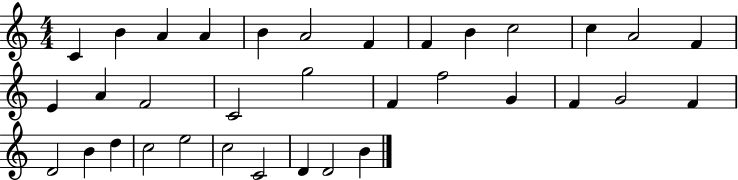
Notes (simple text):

C4/q B4/q A4/q A4/q B4/q A4/h F4/q F4/q B4/q C5/h C5/q A4/h F4/q E4/q A4/q F4/h C4/h G5/h F4/q F5/h G4/q F4/q G4/h F4/q D4/h B4/q D5/q C5/h E5/h C5/h C4/h D4/q D4/h B4/q